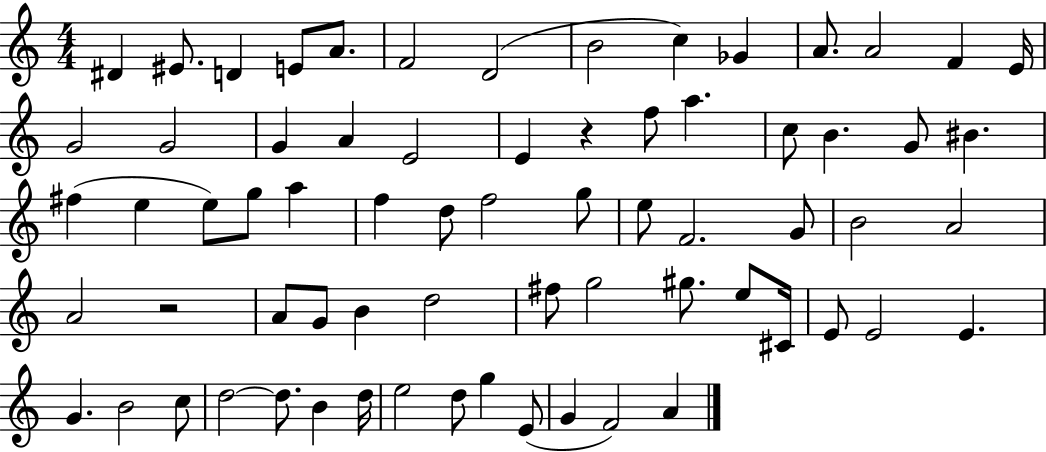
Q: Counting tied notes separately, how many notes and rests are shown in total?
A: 69